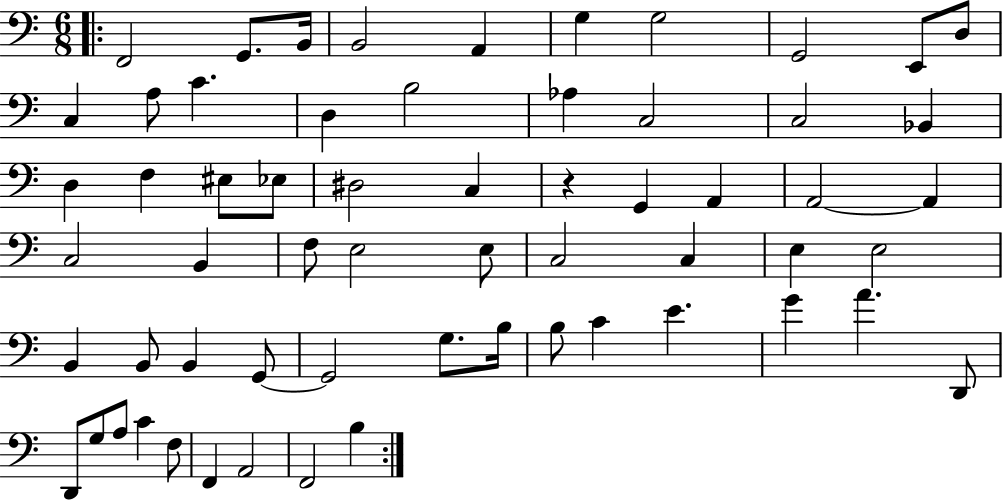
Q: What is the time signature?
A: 6/8